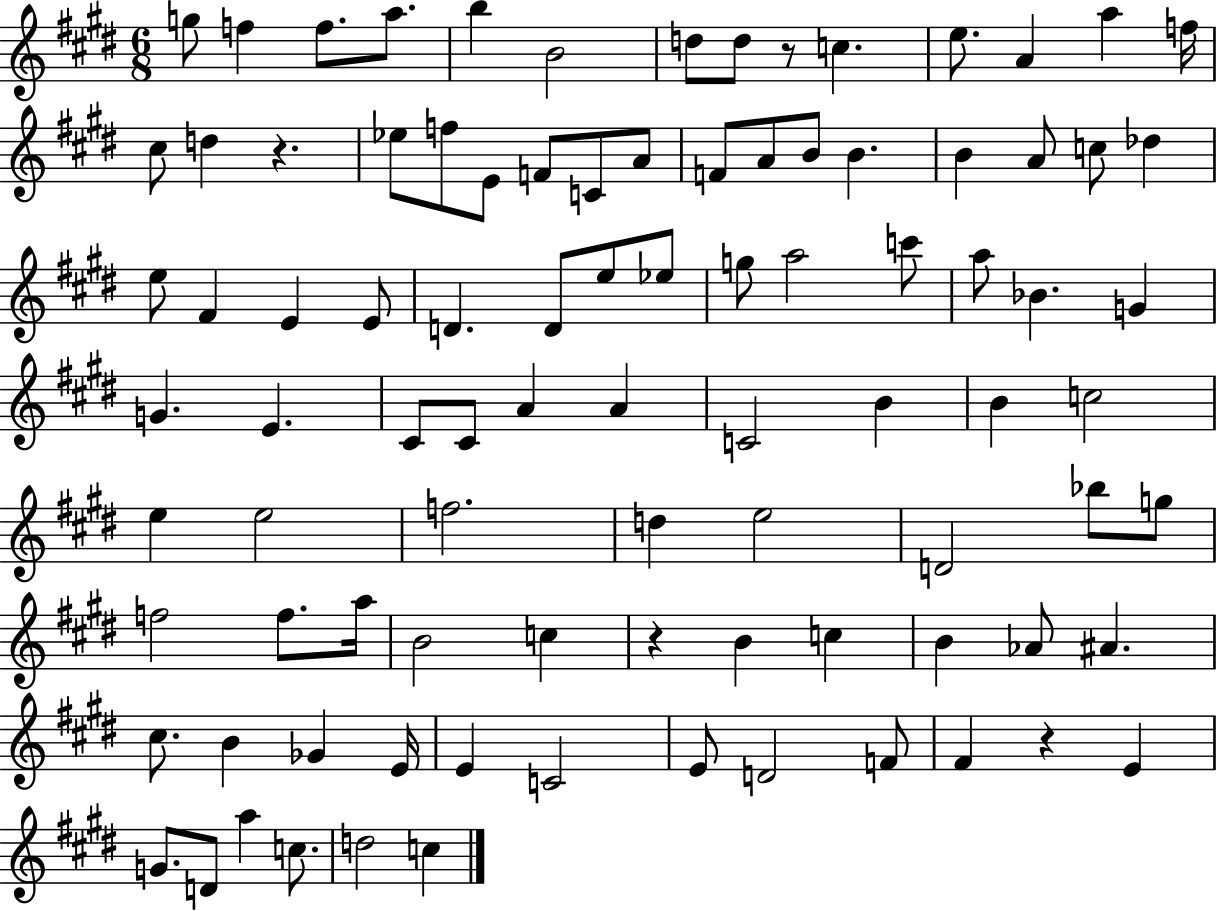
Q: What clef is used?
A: treble